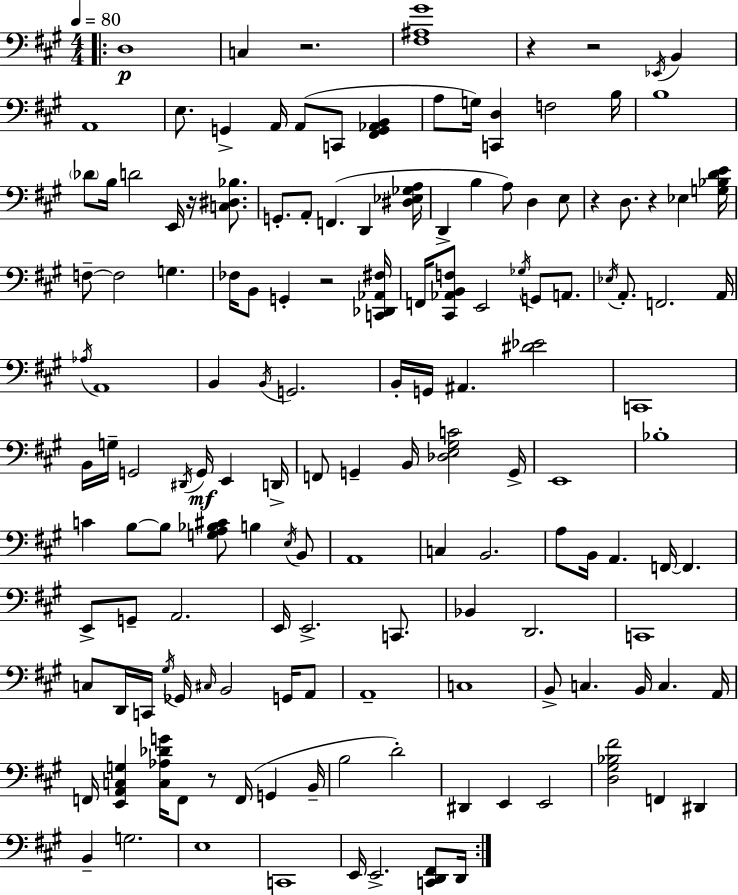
D3/w C3/q R/h. [F#3,A#3,G#4]/w R/q R/h {Eb2/s} B2/q A2/w E3/e. G2/q A2/s A2/e C2/e [F#2,G2,Ab2,B2]/q A3/e G3/s [C2,D3]/q F3/h B3/s B3/w Db4/e B3/s D4/h E2/s R/s [C3,D#3,Bb3]/e. G2/e. A2/e F2/q. D2/q [D#3,Eb3,Gb3,A3]/s D2/q B3/q A3/e D3/q E3/e R/q D3/e. R/q Eb3/q [G3,Bb3,D4,E4]/s F3/e F3/h G3/q. Fb3/s B2/e G2/q R/h [C2,Db2,Ab2,F#3]/s F2/s [C#2,Ab2,B2,F3]/e E2/h {Gb3/s} G2/e A2/e. {Eb3/s} A2/e. F2/h. A2/s {Ab3/s} A2/w B2/q {B2/s} G2/h. B2/s G2/s A#2/q. [D#4,Eb4]/h C2/w B2/s G3/s G2/h {D#2/s} G2/s E2/q D2/s F2/e G2/q B2/s [Db3,E3,G#3,C4]/h G2/s E2/w Bb3/w C4/q B3/e B3/e [G3,A3,Bb3,C#4]/e B3/q {E3/s} B2/e A2/w C3/q B2/h. A3/e B2/s A2/q. F2/s F2/q. E2/e G2/e A2/h. E2/s E2/h. C2/e. Bb2/q D2/h. C2/w C3/e D2/s C2/s {G#3/s} Gb2/s {C#3/s} B2/h G2/s A2/e A2/w C3/w B2/e C3/q. B2/s C3/q. A2/s F2/s [E2,A2,C3,G3]/q [C3,Ab3,Db4,G4]/s F2/e R/e F2/s G2/q B2/s B3/h D4/h D#2/q E2/q E2/h [D3,G#3,Bb3,F#4]/h F2/q D#2/q B2/q G3/h. E3/w C2/w E2/s E2/h. [C2,D2,F#2]/e D2/s